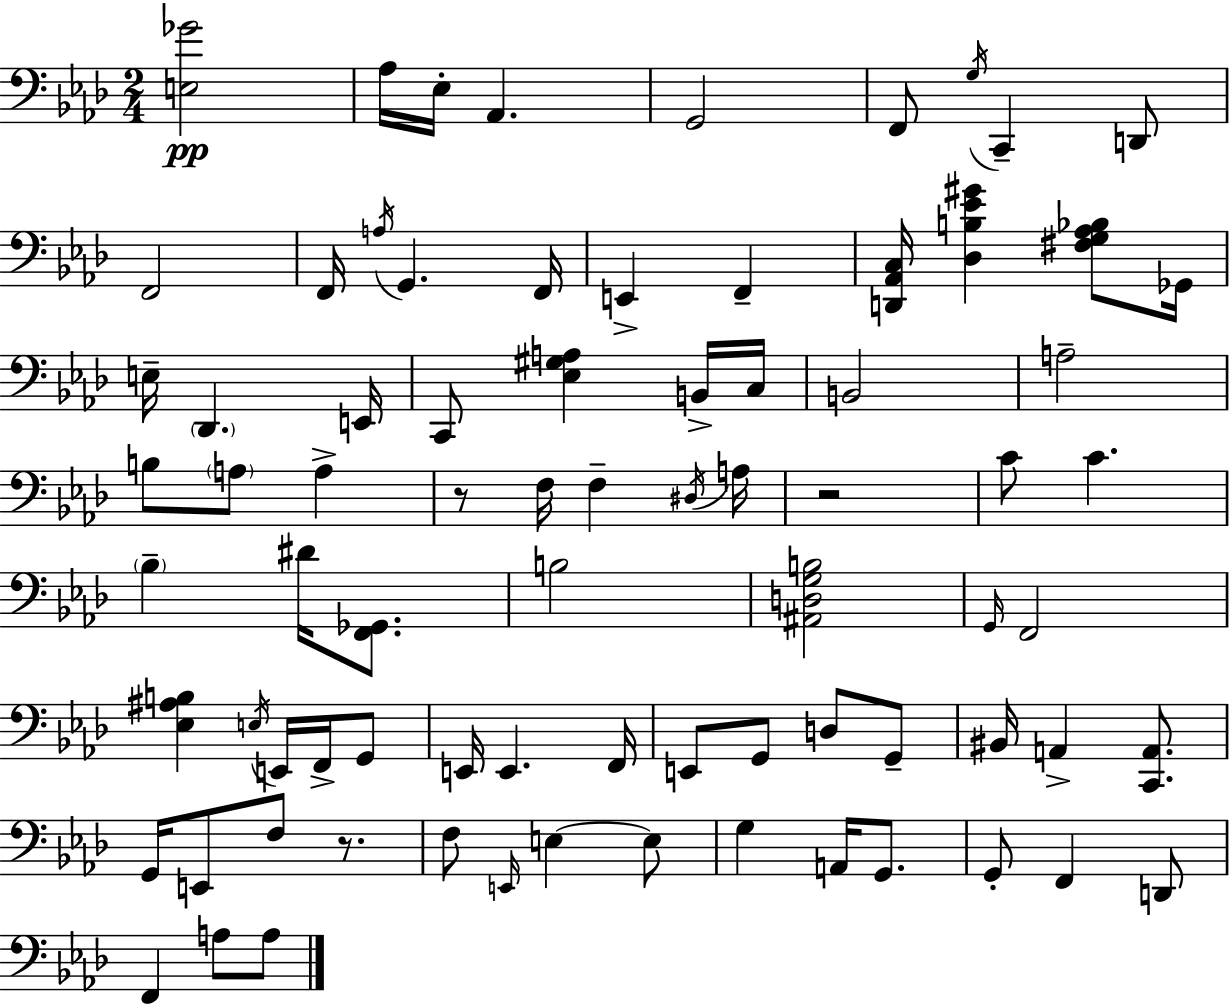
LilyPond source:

{
  \clef bass
  \numericTimeSignature
  \time 2/4
  \key f \minor
  <e ges'>2\pp | aes16 ees16-. aes,4. | g,2 | f,8 \acciaccatura { g16 } c,4-- d,8 | \break f,2 | f,16 \acciaccatura { a16 } g,4. f,16 | e,4-> f,4-- | <d, aes, c>16 <des b ees' gis'>4 <fis g aes bes>8 ges,16 | \break e16-- \parenthesize des,4. e,16 | c,8 <ees gis a>4 b,16-> c16 | b,2 | a2-- | \break b8 \parenthesize a8 a4-> | r8 f16 f4-- \acciaccatura { dis16 } a16 | r2 | c'8 c'4. | \break \parenthesize bes4-- dis'16 <f, ges,>8. | b2 | <ais, d g b>2 | \grace { g,16 } f,2 | \break <ees ais b>4 \acciaccatura { e16 } e,16 f,16-> g,8 | e,16 e,4. f,16 | e,8 g,8 d8 g,8-- | bis,16 a,4-> <c, a,>8. | \break g,16 e,8 f8 r8. | f8 \grace { e,16 } e4~ e8 | g4 a,16 g,8. | g,8-. f,4 d,8 | \break f,4 a8 a8 | \bar "|."
}